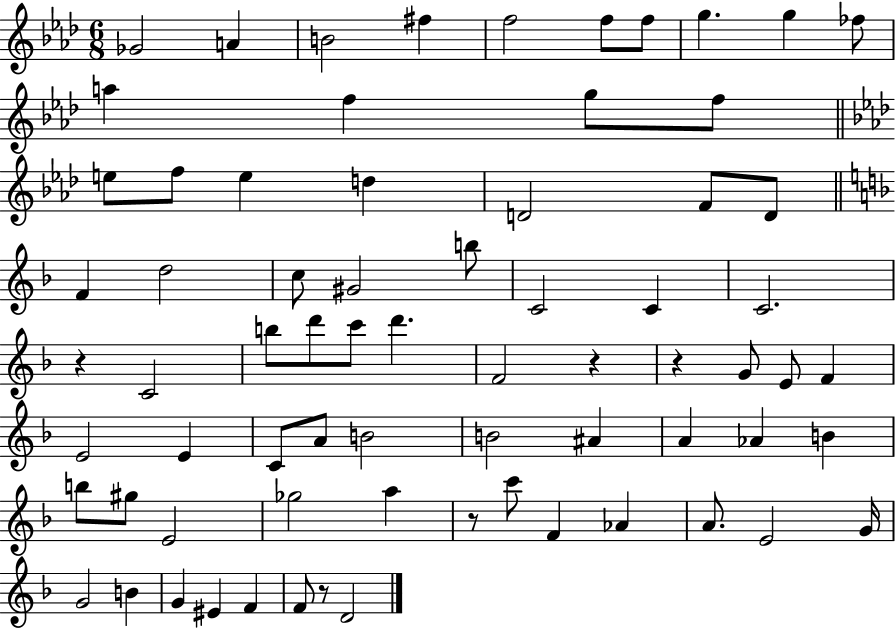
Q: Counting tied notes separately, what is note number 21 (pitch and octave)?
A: D4